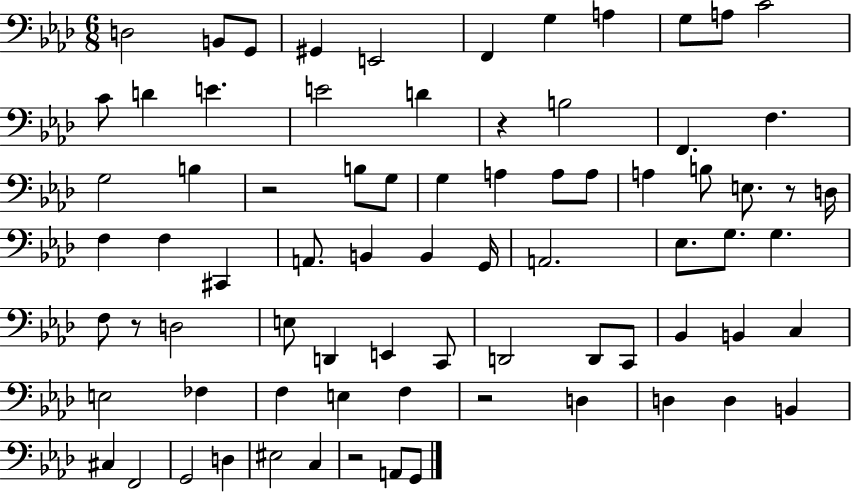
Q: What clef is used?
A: bass